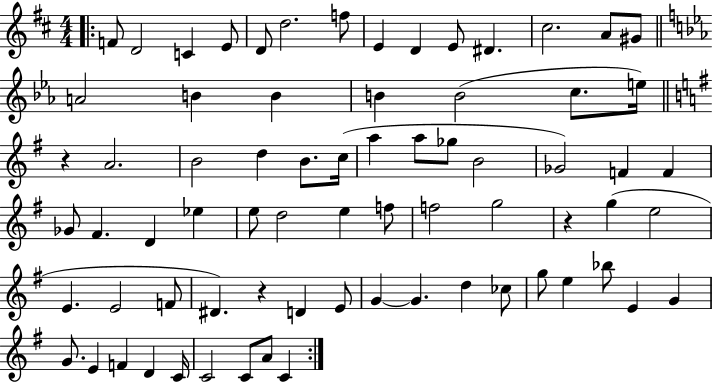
F4/e D4/h C4/q E4/e D4/e D5/h. F5/e E4/q D4/q E4/e D#4/q. C#5/h. A4/e G#4/e A4/h B4/q B4/q B4/q B4/h C5/e. E5/s R/q A4/h. B4/h D5/q B4/e. C5/s A5/q A5/e Gb5/e B4/h Gb4/h F4/q F4/q Gb4/e F#4/q. D4/q Eb5/q E5/e D5/h E5/q F5/e F5/h G5/h R/q G5/q E5/h E4/q. E4/h F4/e D#4/q. R/q D4/q E4/e G4/q G4/q. D5/q Cb5/e G5/e E5/q Bb5/e E4/q G4/q G4/e. E4/q F4/q D4/q C4/s C4/h C4/e A4/e C4/q